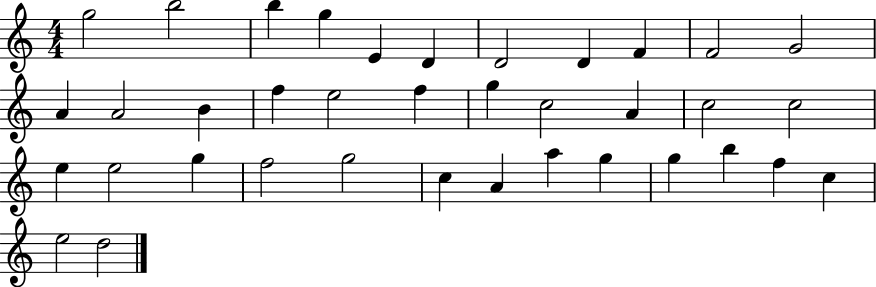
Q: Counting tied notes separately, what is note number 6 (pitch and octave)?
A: D4